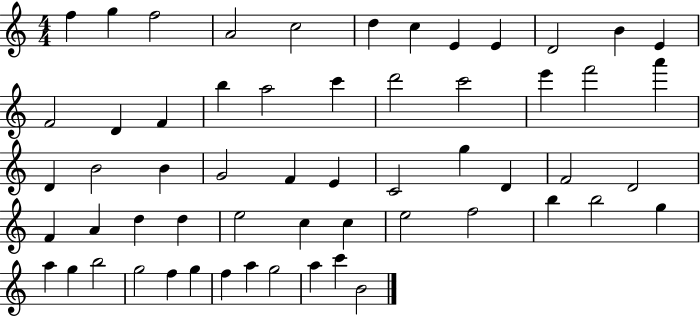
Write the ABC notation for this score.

X:1
T:
M:4/4
L:1/8
K:C
f2 g2 f4 | A4 c4 | d2 c2 E2 E2 | D4 B2 E2 |
F4 D2 F2 | b2 a4 c'2 | d'4 c'4 | e'2 f'4 a'2 |
D2 B4 B2 | G4 F2 E2 | C4 g2 D2 | F4 D4 |
F2 A2 d2 d2 | e4 c2 c2 | e4 f4 | b2 b4 g2 |
a2 g2 b4 | g4 f2 g2 | f2 a2 g4 | a2 c'2 B4 |]